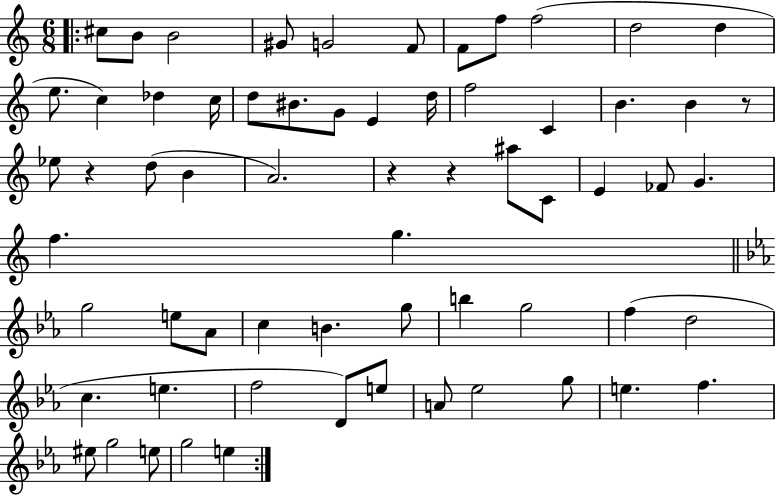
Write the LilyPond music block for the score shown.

{
  \clef treble
  \numericTimeSignature
  \time 6/8
  \key c \major
  \repeat volta 2 { \bar ".|:" cis''8 b'8 b'2 | gis'8 g'2 f'8 | f'8 f''8 f''2( | d''2 d''4 | \break e''8. c''4) des''4 c''16 | d''8 bis'8. g'8 e'4 d''16 | f''2 c'4 | b'4. b'4 r8 | \break ees''8 r4 d''8( b'4 | a'2.) | r4 r4 ais''8 c'8 | e'4 fes'8 g'4. | \break f''4. g''4. | \bar "||" \break \key c \minor g''2 e''8 aes'8 | c''4 b'4. g''8 | b''4 g''2 | f''4( d''2 | \break c''4. e''4. | f''2 d'8) e''8 | a'8 ees''2 g''8 | e''4. f''4. | \break eis''8 g''2 e''8 | g''2 e''4 | }
}